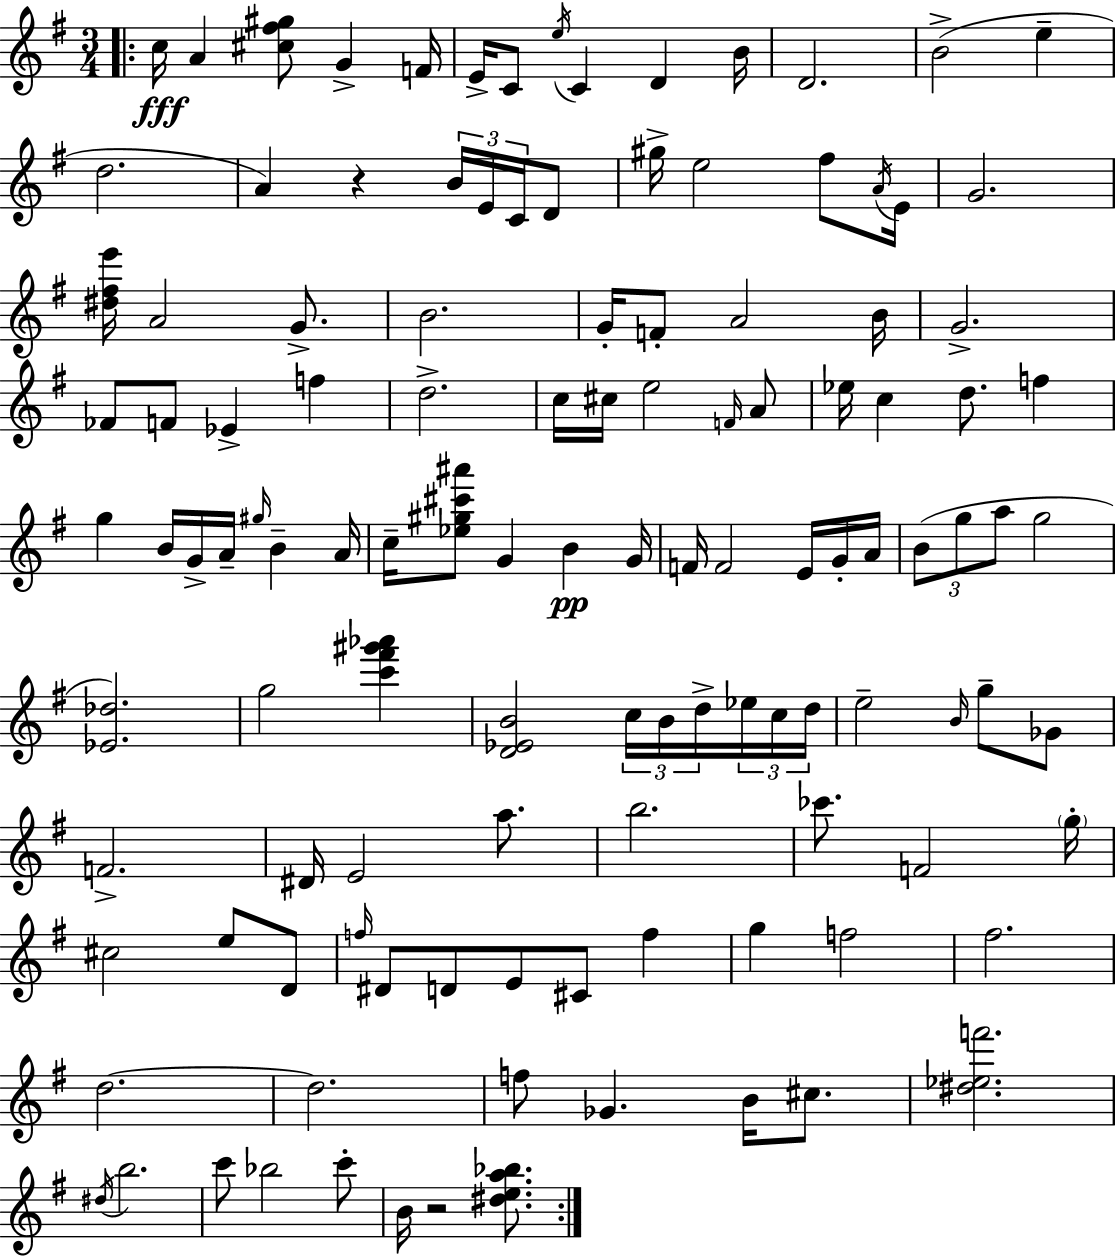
C5/s A4/q [C#5,F#5,G#5]/e G4/q F4/s E4/s C4/e {E5/s} C4/q D4/q B4/s D4/h. B4/h E5/q D5/h. A4/q R/q 3(B4/s E4/s C4/s) D4/e G#5/s E5/h F#5/e {A4/s} E4/s G4/h. [D#5,F#5,E6]/s A4/h G4/e. B4/h. G4/s F4/e A4/h B4/s G4/h. Fb4/e F4/e Eb4/q F5/q D5/h. C5/s C#5/s E5/h {F4/s} A4/e Eb5/s C5/q D5/e. F5/q G5/q B4/s G4/s A4/s {G#5/s} B4/q A4/s C5/s [Eb5,G#5,C#6,A#6]/e G4/q B4/q G4/s F4/s F4/h E4/s G4/s A4/s 3(B4/e G5/e A5/e) G5/h [Eb4,Db5]/h. G5/h [C6,F#6,G#6,Ab6]/q [D4,Eb4,B4]/h 3(C5/s B4/s D5/s) 3(Eb5/s C5/s D5/s) E5/h {B4/s} G5/e Gb4/e F4/h. D#4/s E4/h A5/e. B5/h. Cb6/e. F4/h G5/s C#5/h E5/e D4/e {F5/s} D#4/e D4/e E4/e C#4/e F5/q G5/q F5/h F#5/h. D5/h. D5/h. F5/e Gb4/q. B4/s C#5/e. [D#5,Eb5,F6]/h. {D#5/s} B5/h. C6/e Bb5/h C6/e B4/s R/h [D#5,E5,A5,Bb5]/e.